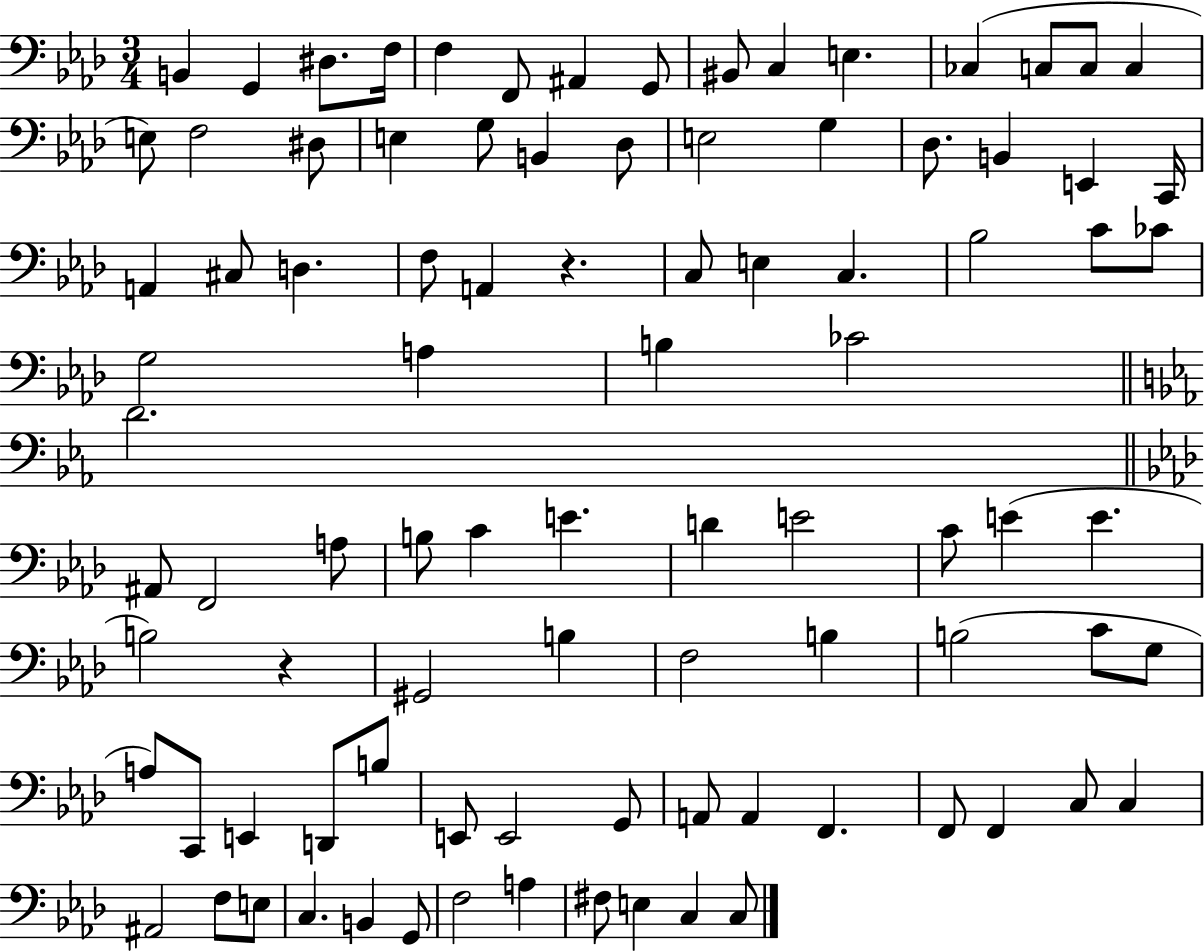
{
  \clef bass
  \numericTimeSignature
  \time 3/4
  \key aes \major
  b,4 g,4 dis8. f16 | f4 f,8 ais,4 g,8 | bis,8 c4 e4. | ces4( c8 c8 c4 | \break e8) f2 dis8 | e4 g8 b,4 des8 | e2 g4 | des8. b,4 e,4 c,16 | \break a,4 cis8 d4. | f8 a,4 r4. | c8 e4 c4. | bes2 c'8 ces'8 | \break g2 a4 | b4 ces'2 | \bar "||" \break \key ees \major d'2. | \bar "||" \break \key aes \major ais,8 f,2 a8 | b8 c'4 e'4. | d'4 e'2 | c'8 e'4( e'4. | \break b2) r4 | gis,2 b4 | f2 b4 | b2( c'8 g8 | \break a8) c,8 e,4 d,8 b8 | e,8 e,2 g,8 | a,8 a,4 f,4. | f,8 f,4 c8 c4 | \break ais,2 f8 e8 | c4. b,4 g,8 | f2 a4 | fis8 e4 c4 c8 | \break \bar "|."
}